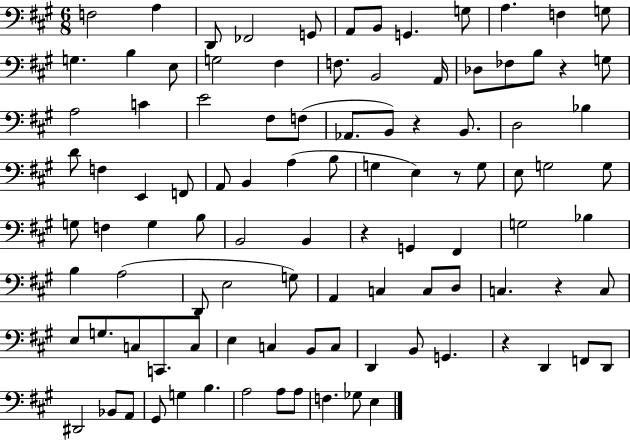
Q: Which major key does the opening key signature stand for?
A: A major